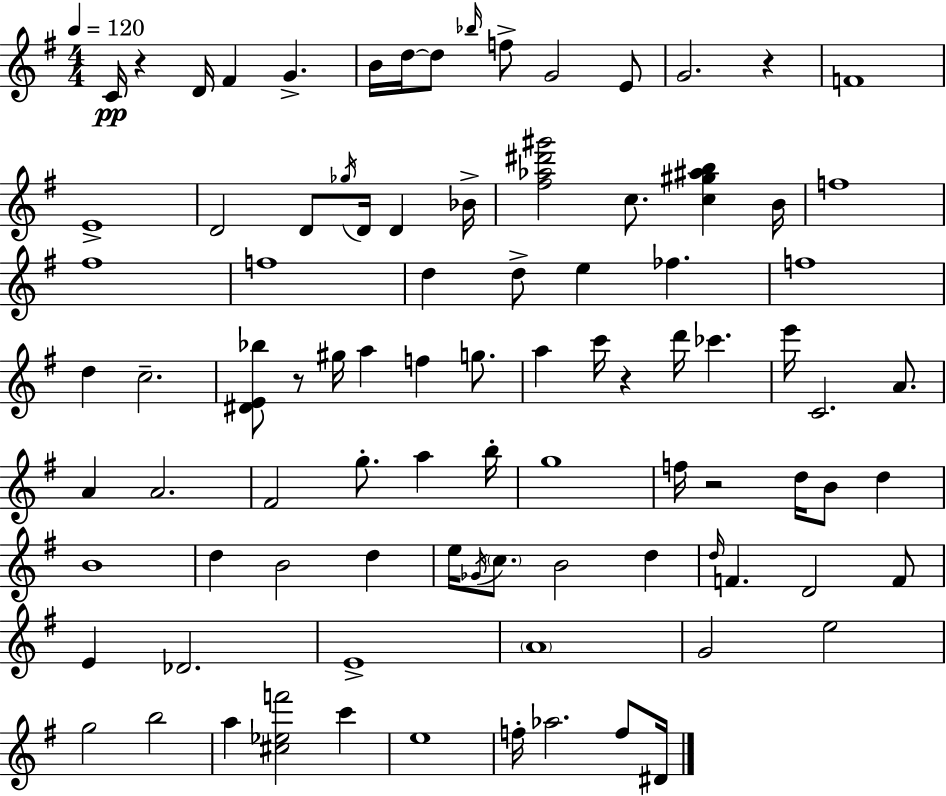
{
  \clef treble
  \numericTimeSignature
  \time 4/4
  \key e \minor
  \tempo 4 = 120
  c'16\pp r4 d'16 fis'4 g'4.-> | b'16 d''16~ d''8 \grace { bes''16 } f''8-> g'2 e'8 | g'2. r4 | f'1 | \break e'1-> | d'2 d'8 \acciaccatura { ges''16 } d'16 d'4 bes'16-> | <fis'' aes'' dis''' gis'''>2 c''8. <c'' gis'' ais'' b''>4 b'16 | f''1 | \break fis''1 | f''1 | d''4 d''8-> e''4 fes''4. | f''1 | \break d''4 c''2.-- | <dis' e' bes''>8 r8 gis''16 a''4 f''4 g''8. | a''4 c'''16 r4 d'''16 ces'''4. | e'''16 c'2. a'8. | \break a'4 a'2. | fis'2 g''8.-. a''4 b''16-. | g''1 | f''16 r2 d''16 b'8 d''4 | \break b'1 | d''4 b'2 d''4 | e''16 \acciaccatura { ges'16 } \parenthesize c''8. b'2 d''4 | \grace { d''16 } f'4. d'2 f'8 | \break e'4 des'2. | e'1-> | \parenthesize a'1 | g'2 e''2 | \break g''2 b''2 | a''4 <cis'' ees'' f'''>2 c'''4 | e''1 | f''16-. aes''2. f''8 dis'16 | \break \bar "|."
}